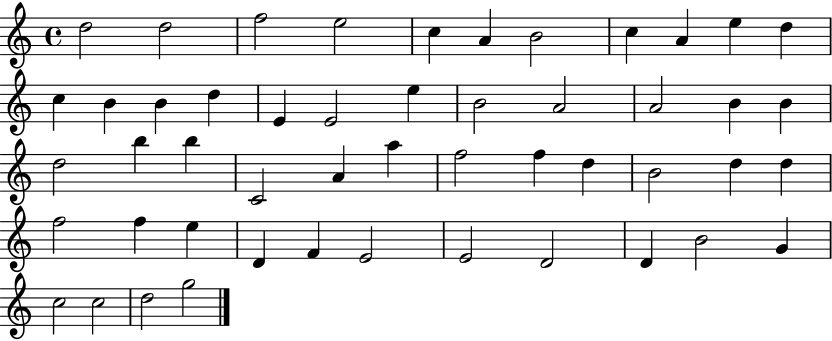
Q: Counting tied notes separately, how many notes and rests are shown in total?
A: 50